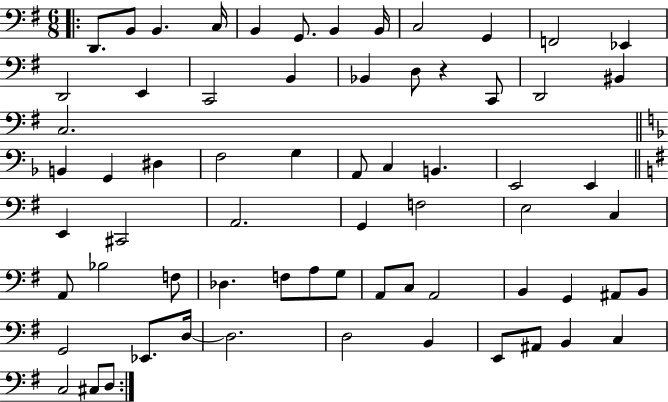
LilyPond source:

{
  \clef bass
  \numericTimeSignature
  \time 6/8
  \key g \major
  \repeat volta 2 { \bar ".|:" d,8. b,8 b,4. c16 | b,4 g,8. b,4 b,16 | c2 g,4 | f,2 ees,4 | \break d,2 e,4 | c,2 b,4 | bes,4 d8 r4 c,8 | d,2 bis,4 | \break c2. | \bar "||" \break \key f \major b,4 g,4 dis4 | f2 g4 | a,8 c4 b,4. | e,2 e,4 | \break \bar "||" \break \key g \major e,4 cis,2 | a,2. | g,4 f2 | e2 c4 | \break a,8 bes2 f8 | des4. f8 a8 g8 | a,8 c8 a,2 | b,4 g,4 ais,8 b,8 | \break g,2 ees,8. d16~ | d2. | d2 b,4 | e,8 ais,8 b,4 c4 | \break c2 cis8 d8 | }
}